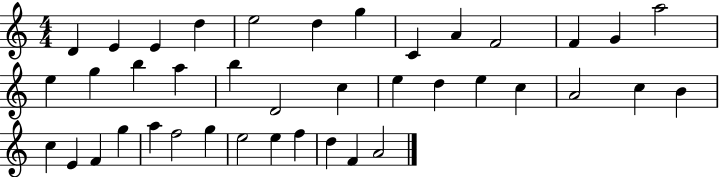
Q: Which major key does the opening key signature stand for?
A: C major